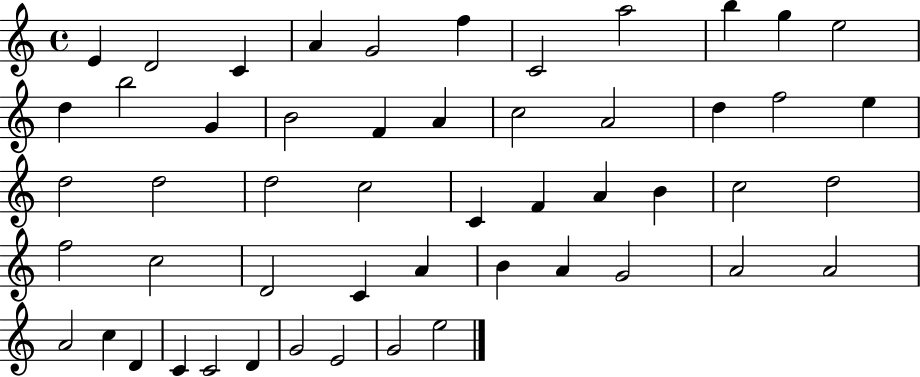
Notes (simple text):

E4/q D4/h C4/q A4/q G4/h F5/q C4/h A5/h B5/q G5/q E5/h D5/q B5/h G4/q B4/h F4/q A4/q C5/h A4/h D5/q F5/h E5/q D5/h D5/h D5/h C5/h C4/q F4/q A4/q B4/q C5/h D5/h F5/h C5/h D4/h C4/q A4/q B4/q A4/q G4/h A4/h A4/h A4/h C5/q D4/q C4/q C4/h D4/q G4/h E4/h G4/h E5/h